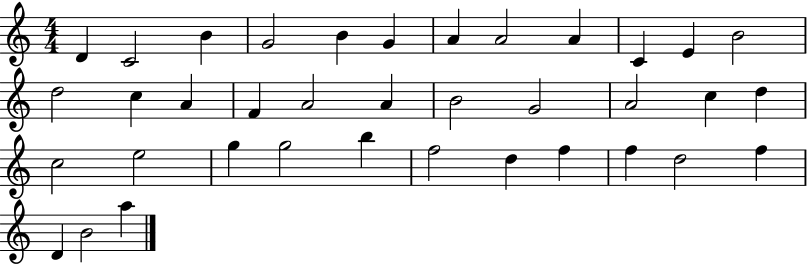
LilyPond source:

{
  \clef treble
  \numericTimeSignature
  \time 4/4
  \key c \major
  d'4 c'2 b'4 | g'2 b'4 g'4 | a'4 a'2 a'4 | c'4 e'4 b'2 | \break d''2 c''4 a'4 | f'4 a'2 a'4 | b'2 g'2 | a'2 c''4 d''4 | \break c''2 e''2 | g''4 g''2 b''4 | f''2 d''4 f''4 | f''4 d''2 f''4 | \break d'4 b'2 a''4 | \bar "|."
}